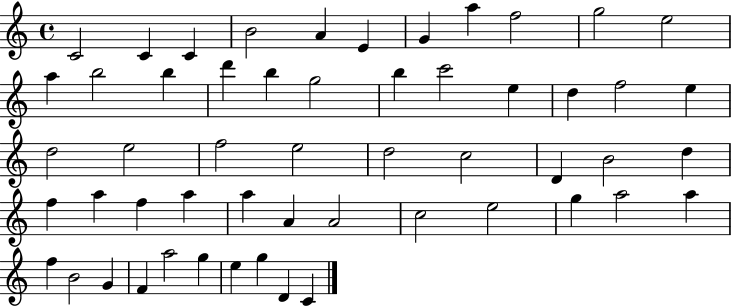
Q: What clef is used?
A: treble